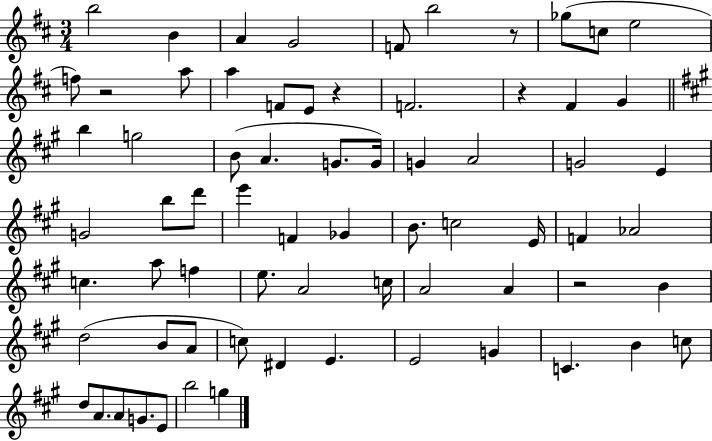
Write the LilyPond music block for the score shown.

{
  \clef treble
  \numericTimeSignature
  \time 3/4
  \key d \major
  b''2 b'4 | a'4 g'2 | f'8 b''2 r8 | ges''8( c''8 e''2 | \break f''8) r2 a''8 | a''4 f'8 e'8 r4 | f'2. | r4 fis'4 g'4 | \break \bar "||" \break \key a \major b''4 g''2 | b'8( a'4. g'8. g'16) | g'4 a'2 | g'2 e'4 | \break g'2 b''8 d'''8 | e'''4 f'4 ges'4 | b'8. c''2 e'16 | f'4 aes'2 | \break c''4. a''8 f''4 | e''8. a'2 c''16 | a'2 a'4 | r2 b'4 | \break d''2( b'8 a'8 | c''8) dis'4 e'4. | e'2 g'4 | c'4. b'4 c''8 | \break d''8 a'8. a'8 g'8. e'8 | b''2 g''4 | \bar "|."
}